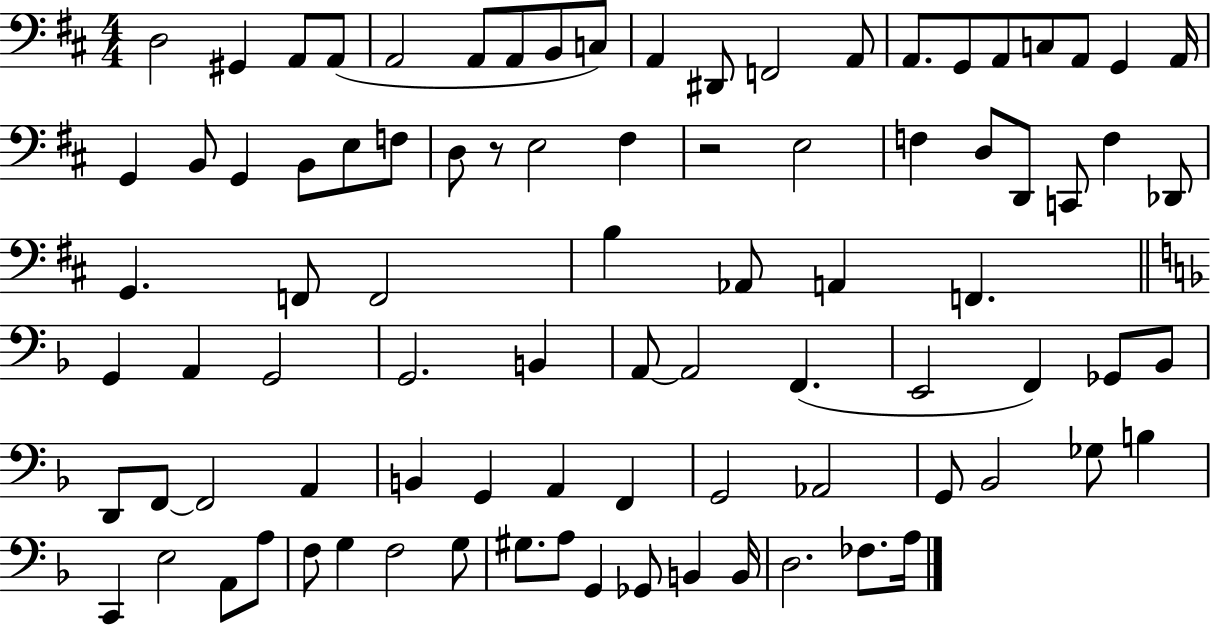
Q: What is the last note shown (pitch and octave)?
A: A3